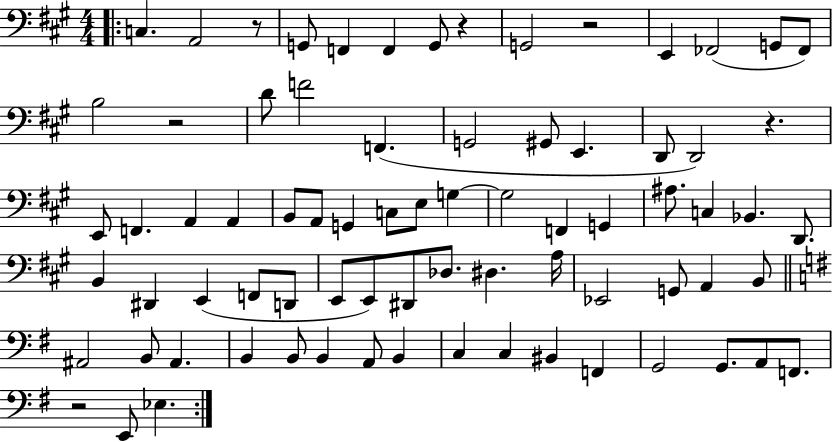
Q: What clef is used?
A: bass